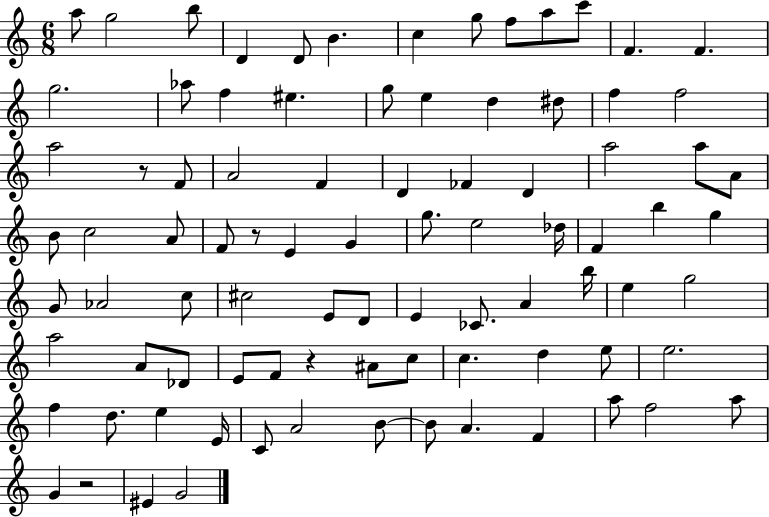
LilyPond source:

{
  \clef treble
  \numericTimeSignature
  \time 6/8
  \key c \major
  a''8 g''2 b''8 | d'4 d'8 b'4. | c''4 g''8 f''8 a''8 c'''8 | f'4. f'4. | \break g''2. | aes''8 f''4 eis''4. | g''8 e''4 d''4 dis''8 | f''4 f''2 | \break a''2 r8 f'8 | a'2 f'4 | d'4 fes'4 d'4 | a''2 a''8 a'8 | \break b'8 c''2 a'8 | f'8 r8 e'4 g'4 | g''8. e''2 des''16 | f'4 b''4 g''4 | \break g'8 aes'2 c''8 | cis''2 e'8 d'8 | e'4 ces'8. a'4 b''16 | e''4 g''2 | \break a''2 a'8 des'8 | e'8 f'8 r4 ais'8 c''8 | c''4. d''4 e''8 | e''2. | \break f''4 d''8. e''4 e'16 | c'8 a'2 b'8~ | b'8 a'4. f'4 | a''8 f''2 a''8 | \break g'4 r2 | eis'4 g'2 | \bar "|."
}